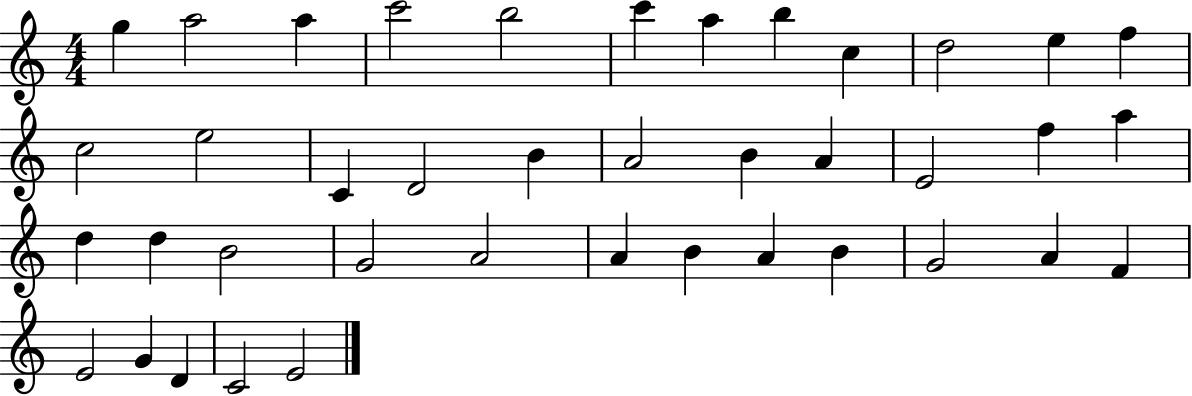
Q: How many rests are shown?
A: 0